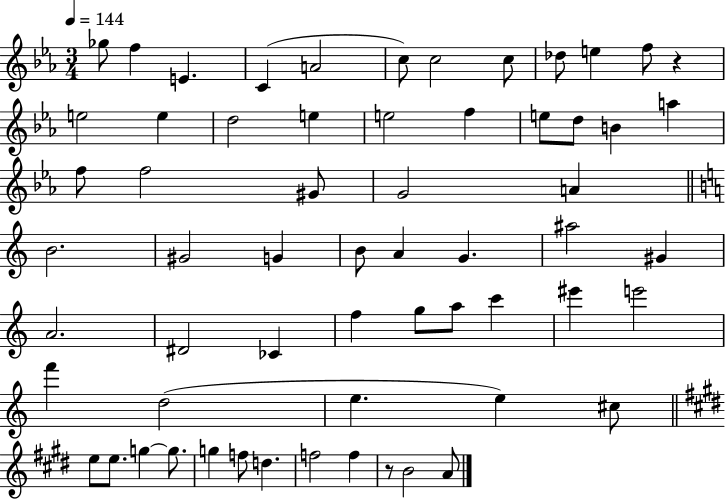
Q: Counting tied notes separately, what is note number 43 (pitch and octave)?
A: E6